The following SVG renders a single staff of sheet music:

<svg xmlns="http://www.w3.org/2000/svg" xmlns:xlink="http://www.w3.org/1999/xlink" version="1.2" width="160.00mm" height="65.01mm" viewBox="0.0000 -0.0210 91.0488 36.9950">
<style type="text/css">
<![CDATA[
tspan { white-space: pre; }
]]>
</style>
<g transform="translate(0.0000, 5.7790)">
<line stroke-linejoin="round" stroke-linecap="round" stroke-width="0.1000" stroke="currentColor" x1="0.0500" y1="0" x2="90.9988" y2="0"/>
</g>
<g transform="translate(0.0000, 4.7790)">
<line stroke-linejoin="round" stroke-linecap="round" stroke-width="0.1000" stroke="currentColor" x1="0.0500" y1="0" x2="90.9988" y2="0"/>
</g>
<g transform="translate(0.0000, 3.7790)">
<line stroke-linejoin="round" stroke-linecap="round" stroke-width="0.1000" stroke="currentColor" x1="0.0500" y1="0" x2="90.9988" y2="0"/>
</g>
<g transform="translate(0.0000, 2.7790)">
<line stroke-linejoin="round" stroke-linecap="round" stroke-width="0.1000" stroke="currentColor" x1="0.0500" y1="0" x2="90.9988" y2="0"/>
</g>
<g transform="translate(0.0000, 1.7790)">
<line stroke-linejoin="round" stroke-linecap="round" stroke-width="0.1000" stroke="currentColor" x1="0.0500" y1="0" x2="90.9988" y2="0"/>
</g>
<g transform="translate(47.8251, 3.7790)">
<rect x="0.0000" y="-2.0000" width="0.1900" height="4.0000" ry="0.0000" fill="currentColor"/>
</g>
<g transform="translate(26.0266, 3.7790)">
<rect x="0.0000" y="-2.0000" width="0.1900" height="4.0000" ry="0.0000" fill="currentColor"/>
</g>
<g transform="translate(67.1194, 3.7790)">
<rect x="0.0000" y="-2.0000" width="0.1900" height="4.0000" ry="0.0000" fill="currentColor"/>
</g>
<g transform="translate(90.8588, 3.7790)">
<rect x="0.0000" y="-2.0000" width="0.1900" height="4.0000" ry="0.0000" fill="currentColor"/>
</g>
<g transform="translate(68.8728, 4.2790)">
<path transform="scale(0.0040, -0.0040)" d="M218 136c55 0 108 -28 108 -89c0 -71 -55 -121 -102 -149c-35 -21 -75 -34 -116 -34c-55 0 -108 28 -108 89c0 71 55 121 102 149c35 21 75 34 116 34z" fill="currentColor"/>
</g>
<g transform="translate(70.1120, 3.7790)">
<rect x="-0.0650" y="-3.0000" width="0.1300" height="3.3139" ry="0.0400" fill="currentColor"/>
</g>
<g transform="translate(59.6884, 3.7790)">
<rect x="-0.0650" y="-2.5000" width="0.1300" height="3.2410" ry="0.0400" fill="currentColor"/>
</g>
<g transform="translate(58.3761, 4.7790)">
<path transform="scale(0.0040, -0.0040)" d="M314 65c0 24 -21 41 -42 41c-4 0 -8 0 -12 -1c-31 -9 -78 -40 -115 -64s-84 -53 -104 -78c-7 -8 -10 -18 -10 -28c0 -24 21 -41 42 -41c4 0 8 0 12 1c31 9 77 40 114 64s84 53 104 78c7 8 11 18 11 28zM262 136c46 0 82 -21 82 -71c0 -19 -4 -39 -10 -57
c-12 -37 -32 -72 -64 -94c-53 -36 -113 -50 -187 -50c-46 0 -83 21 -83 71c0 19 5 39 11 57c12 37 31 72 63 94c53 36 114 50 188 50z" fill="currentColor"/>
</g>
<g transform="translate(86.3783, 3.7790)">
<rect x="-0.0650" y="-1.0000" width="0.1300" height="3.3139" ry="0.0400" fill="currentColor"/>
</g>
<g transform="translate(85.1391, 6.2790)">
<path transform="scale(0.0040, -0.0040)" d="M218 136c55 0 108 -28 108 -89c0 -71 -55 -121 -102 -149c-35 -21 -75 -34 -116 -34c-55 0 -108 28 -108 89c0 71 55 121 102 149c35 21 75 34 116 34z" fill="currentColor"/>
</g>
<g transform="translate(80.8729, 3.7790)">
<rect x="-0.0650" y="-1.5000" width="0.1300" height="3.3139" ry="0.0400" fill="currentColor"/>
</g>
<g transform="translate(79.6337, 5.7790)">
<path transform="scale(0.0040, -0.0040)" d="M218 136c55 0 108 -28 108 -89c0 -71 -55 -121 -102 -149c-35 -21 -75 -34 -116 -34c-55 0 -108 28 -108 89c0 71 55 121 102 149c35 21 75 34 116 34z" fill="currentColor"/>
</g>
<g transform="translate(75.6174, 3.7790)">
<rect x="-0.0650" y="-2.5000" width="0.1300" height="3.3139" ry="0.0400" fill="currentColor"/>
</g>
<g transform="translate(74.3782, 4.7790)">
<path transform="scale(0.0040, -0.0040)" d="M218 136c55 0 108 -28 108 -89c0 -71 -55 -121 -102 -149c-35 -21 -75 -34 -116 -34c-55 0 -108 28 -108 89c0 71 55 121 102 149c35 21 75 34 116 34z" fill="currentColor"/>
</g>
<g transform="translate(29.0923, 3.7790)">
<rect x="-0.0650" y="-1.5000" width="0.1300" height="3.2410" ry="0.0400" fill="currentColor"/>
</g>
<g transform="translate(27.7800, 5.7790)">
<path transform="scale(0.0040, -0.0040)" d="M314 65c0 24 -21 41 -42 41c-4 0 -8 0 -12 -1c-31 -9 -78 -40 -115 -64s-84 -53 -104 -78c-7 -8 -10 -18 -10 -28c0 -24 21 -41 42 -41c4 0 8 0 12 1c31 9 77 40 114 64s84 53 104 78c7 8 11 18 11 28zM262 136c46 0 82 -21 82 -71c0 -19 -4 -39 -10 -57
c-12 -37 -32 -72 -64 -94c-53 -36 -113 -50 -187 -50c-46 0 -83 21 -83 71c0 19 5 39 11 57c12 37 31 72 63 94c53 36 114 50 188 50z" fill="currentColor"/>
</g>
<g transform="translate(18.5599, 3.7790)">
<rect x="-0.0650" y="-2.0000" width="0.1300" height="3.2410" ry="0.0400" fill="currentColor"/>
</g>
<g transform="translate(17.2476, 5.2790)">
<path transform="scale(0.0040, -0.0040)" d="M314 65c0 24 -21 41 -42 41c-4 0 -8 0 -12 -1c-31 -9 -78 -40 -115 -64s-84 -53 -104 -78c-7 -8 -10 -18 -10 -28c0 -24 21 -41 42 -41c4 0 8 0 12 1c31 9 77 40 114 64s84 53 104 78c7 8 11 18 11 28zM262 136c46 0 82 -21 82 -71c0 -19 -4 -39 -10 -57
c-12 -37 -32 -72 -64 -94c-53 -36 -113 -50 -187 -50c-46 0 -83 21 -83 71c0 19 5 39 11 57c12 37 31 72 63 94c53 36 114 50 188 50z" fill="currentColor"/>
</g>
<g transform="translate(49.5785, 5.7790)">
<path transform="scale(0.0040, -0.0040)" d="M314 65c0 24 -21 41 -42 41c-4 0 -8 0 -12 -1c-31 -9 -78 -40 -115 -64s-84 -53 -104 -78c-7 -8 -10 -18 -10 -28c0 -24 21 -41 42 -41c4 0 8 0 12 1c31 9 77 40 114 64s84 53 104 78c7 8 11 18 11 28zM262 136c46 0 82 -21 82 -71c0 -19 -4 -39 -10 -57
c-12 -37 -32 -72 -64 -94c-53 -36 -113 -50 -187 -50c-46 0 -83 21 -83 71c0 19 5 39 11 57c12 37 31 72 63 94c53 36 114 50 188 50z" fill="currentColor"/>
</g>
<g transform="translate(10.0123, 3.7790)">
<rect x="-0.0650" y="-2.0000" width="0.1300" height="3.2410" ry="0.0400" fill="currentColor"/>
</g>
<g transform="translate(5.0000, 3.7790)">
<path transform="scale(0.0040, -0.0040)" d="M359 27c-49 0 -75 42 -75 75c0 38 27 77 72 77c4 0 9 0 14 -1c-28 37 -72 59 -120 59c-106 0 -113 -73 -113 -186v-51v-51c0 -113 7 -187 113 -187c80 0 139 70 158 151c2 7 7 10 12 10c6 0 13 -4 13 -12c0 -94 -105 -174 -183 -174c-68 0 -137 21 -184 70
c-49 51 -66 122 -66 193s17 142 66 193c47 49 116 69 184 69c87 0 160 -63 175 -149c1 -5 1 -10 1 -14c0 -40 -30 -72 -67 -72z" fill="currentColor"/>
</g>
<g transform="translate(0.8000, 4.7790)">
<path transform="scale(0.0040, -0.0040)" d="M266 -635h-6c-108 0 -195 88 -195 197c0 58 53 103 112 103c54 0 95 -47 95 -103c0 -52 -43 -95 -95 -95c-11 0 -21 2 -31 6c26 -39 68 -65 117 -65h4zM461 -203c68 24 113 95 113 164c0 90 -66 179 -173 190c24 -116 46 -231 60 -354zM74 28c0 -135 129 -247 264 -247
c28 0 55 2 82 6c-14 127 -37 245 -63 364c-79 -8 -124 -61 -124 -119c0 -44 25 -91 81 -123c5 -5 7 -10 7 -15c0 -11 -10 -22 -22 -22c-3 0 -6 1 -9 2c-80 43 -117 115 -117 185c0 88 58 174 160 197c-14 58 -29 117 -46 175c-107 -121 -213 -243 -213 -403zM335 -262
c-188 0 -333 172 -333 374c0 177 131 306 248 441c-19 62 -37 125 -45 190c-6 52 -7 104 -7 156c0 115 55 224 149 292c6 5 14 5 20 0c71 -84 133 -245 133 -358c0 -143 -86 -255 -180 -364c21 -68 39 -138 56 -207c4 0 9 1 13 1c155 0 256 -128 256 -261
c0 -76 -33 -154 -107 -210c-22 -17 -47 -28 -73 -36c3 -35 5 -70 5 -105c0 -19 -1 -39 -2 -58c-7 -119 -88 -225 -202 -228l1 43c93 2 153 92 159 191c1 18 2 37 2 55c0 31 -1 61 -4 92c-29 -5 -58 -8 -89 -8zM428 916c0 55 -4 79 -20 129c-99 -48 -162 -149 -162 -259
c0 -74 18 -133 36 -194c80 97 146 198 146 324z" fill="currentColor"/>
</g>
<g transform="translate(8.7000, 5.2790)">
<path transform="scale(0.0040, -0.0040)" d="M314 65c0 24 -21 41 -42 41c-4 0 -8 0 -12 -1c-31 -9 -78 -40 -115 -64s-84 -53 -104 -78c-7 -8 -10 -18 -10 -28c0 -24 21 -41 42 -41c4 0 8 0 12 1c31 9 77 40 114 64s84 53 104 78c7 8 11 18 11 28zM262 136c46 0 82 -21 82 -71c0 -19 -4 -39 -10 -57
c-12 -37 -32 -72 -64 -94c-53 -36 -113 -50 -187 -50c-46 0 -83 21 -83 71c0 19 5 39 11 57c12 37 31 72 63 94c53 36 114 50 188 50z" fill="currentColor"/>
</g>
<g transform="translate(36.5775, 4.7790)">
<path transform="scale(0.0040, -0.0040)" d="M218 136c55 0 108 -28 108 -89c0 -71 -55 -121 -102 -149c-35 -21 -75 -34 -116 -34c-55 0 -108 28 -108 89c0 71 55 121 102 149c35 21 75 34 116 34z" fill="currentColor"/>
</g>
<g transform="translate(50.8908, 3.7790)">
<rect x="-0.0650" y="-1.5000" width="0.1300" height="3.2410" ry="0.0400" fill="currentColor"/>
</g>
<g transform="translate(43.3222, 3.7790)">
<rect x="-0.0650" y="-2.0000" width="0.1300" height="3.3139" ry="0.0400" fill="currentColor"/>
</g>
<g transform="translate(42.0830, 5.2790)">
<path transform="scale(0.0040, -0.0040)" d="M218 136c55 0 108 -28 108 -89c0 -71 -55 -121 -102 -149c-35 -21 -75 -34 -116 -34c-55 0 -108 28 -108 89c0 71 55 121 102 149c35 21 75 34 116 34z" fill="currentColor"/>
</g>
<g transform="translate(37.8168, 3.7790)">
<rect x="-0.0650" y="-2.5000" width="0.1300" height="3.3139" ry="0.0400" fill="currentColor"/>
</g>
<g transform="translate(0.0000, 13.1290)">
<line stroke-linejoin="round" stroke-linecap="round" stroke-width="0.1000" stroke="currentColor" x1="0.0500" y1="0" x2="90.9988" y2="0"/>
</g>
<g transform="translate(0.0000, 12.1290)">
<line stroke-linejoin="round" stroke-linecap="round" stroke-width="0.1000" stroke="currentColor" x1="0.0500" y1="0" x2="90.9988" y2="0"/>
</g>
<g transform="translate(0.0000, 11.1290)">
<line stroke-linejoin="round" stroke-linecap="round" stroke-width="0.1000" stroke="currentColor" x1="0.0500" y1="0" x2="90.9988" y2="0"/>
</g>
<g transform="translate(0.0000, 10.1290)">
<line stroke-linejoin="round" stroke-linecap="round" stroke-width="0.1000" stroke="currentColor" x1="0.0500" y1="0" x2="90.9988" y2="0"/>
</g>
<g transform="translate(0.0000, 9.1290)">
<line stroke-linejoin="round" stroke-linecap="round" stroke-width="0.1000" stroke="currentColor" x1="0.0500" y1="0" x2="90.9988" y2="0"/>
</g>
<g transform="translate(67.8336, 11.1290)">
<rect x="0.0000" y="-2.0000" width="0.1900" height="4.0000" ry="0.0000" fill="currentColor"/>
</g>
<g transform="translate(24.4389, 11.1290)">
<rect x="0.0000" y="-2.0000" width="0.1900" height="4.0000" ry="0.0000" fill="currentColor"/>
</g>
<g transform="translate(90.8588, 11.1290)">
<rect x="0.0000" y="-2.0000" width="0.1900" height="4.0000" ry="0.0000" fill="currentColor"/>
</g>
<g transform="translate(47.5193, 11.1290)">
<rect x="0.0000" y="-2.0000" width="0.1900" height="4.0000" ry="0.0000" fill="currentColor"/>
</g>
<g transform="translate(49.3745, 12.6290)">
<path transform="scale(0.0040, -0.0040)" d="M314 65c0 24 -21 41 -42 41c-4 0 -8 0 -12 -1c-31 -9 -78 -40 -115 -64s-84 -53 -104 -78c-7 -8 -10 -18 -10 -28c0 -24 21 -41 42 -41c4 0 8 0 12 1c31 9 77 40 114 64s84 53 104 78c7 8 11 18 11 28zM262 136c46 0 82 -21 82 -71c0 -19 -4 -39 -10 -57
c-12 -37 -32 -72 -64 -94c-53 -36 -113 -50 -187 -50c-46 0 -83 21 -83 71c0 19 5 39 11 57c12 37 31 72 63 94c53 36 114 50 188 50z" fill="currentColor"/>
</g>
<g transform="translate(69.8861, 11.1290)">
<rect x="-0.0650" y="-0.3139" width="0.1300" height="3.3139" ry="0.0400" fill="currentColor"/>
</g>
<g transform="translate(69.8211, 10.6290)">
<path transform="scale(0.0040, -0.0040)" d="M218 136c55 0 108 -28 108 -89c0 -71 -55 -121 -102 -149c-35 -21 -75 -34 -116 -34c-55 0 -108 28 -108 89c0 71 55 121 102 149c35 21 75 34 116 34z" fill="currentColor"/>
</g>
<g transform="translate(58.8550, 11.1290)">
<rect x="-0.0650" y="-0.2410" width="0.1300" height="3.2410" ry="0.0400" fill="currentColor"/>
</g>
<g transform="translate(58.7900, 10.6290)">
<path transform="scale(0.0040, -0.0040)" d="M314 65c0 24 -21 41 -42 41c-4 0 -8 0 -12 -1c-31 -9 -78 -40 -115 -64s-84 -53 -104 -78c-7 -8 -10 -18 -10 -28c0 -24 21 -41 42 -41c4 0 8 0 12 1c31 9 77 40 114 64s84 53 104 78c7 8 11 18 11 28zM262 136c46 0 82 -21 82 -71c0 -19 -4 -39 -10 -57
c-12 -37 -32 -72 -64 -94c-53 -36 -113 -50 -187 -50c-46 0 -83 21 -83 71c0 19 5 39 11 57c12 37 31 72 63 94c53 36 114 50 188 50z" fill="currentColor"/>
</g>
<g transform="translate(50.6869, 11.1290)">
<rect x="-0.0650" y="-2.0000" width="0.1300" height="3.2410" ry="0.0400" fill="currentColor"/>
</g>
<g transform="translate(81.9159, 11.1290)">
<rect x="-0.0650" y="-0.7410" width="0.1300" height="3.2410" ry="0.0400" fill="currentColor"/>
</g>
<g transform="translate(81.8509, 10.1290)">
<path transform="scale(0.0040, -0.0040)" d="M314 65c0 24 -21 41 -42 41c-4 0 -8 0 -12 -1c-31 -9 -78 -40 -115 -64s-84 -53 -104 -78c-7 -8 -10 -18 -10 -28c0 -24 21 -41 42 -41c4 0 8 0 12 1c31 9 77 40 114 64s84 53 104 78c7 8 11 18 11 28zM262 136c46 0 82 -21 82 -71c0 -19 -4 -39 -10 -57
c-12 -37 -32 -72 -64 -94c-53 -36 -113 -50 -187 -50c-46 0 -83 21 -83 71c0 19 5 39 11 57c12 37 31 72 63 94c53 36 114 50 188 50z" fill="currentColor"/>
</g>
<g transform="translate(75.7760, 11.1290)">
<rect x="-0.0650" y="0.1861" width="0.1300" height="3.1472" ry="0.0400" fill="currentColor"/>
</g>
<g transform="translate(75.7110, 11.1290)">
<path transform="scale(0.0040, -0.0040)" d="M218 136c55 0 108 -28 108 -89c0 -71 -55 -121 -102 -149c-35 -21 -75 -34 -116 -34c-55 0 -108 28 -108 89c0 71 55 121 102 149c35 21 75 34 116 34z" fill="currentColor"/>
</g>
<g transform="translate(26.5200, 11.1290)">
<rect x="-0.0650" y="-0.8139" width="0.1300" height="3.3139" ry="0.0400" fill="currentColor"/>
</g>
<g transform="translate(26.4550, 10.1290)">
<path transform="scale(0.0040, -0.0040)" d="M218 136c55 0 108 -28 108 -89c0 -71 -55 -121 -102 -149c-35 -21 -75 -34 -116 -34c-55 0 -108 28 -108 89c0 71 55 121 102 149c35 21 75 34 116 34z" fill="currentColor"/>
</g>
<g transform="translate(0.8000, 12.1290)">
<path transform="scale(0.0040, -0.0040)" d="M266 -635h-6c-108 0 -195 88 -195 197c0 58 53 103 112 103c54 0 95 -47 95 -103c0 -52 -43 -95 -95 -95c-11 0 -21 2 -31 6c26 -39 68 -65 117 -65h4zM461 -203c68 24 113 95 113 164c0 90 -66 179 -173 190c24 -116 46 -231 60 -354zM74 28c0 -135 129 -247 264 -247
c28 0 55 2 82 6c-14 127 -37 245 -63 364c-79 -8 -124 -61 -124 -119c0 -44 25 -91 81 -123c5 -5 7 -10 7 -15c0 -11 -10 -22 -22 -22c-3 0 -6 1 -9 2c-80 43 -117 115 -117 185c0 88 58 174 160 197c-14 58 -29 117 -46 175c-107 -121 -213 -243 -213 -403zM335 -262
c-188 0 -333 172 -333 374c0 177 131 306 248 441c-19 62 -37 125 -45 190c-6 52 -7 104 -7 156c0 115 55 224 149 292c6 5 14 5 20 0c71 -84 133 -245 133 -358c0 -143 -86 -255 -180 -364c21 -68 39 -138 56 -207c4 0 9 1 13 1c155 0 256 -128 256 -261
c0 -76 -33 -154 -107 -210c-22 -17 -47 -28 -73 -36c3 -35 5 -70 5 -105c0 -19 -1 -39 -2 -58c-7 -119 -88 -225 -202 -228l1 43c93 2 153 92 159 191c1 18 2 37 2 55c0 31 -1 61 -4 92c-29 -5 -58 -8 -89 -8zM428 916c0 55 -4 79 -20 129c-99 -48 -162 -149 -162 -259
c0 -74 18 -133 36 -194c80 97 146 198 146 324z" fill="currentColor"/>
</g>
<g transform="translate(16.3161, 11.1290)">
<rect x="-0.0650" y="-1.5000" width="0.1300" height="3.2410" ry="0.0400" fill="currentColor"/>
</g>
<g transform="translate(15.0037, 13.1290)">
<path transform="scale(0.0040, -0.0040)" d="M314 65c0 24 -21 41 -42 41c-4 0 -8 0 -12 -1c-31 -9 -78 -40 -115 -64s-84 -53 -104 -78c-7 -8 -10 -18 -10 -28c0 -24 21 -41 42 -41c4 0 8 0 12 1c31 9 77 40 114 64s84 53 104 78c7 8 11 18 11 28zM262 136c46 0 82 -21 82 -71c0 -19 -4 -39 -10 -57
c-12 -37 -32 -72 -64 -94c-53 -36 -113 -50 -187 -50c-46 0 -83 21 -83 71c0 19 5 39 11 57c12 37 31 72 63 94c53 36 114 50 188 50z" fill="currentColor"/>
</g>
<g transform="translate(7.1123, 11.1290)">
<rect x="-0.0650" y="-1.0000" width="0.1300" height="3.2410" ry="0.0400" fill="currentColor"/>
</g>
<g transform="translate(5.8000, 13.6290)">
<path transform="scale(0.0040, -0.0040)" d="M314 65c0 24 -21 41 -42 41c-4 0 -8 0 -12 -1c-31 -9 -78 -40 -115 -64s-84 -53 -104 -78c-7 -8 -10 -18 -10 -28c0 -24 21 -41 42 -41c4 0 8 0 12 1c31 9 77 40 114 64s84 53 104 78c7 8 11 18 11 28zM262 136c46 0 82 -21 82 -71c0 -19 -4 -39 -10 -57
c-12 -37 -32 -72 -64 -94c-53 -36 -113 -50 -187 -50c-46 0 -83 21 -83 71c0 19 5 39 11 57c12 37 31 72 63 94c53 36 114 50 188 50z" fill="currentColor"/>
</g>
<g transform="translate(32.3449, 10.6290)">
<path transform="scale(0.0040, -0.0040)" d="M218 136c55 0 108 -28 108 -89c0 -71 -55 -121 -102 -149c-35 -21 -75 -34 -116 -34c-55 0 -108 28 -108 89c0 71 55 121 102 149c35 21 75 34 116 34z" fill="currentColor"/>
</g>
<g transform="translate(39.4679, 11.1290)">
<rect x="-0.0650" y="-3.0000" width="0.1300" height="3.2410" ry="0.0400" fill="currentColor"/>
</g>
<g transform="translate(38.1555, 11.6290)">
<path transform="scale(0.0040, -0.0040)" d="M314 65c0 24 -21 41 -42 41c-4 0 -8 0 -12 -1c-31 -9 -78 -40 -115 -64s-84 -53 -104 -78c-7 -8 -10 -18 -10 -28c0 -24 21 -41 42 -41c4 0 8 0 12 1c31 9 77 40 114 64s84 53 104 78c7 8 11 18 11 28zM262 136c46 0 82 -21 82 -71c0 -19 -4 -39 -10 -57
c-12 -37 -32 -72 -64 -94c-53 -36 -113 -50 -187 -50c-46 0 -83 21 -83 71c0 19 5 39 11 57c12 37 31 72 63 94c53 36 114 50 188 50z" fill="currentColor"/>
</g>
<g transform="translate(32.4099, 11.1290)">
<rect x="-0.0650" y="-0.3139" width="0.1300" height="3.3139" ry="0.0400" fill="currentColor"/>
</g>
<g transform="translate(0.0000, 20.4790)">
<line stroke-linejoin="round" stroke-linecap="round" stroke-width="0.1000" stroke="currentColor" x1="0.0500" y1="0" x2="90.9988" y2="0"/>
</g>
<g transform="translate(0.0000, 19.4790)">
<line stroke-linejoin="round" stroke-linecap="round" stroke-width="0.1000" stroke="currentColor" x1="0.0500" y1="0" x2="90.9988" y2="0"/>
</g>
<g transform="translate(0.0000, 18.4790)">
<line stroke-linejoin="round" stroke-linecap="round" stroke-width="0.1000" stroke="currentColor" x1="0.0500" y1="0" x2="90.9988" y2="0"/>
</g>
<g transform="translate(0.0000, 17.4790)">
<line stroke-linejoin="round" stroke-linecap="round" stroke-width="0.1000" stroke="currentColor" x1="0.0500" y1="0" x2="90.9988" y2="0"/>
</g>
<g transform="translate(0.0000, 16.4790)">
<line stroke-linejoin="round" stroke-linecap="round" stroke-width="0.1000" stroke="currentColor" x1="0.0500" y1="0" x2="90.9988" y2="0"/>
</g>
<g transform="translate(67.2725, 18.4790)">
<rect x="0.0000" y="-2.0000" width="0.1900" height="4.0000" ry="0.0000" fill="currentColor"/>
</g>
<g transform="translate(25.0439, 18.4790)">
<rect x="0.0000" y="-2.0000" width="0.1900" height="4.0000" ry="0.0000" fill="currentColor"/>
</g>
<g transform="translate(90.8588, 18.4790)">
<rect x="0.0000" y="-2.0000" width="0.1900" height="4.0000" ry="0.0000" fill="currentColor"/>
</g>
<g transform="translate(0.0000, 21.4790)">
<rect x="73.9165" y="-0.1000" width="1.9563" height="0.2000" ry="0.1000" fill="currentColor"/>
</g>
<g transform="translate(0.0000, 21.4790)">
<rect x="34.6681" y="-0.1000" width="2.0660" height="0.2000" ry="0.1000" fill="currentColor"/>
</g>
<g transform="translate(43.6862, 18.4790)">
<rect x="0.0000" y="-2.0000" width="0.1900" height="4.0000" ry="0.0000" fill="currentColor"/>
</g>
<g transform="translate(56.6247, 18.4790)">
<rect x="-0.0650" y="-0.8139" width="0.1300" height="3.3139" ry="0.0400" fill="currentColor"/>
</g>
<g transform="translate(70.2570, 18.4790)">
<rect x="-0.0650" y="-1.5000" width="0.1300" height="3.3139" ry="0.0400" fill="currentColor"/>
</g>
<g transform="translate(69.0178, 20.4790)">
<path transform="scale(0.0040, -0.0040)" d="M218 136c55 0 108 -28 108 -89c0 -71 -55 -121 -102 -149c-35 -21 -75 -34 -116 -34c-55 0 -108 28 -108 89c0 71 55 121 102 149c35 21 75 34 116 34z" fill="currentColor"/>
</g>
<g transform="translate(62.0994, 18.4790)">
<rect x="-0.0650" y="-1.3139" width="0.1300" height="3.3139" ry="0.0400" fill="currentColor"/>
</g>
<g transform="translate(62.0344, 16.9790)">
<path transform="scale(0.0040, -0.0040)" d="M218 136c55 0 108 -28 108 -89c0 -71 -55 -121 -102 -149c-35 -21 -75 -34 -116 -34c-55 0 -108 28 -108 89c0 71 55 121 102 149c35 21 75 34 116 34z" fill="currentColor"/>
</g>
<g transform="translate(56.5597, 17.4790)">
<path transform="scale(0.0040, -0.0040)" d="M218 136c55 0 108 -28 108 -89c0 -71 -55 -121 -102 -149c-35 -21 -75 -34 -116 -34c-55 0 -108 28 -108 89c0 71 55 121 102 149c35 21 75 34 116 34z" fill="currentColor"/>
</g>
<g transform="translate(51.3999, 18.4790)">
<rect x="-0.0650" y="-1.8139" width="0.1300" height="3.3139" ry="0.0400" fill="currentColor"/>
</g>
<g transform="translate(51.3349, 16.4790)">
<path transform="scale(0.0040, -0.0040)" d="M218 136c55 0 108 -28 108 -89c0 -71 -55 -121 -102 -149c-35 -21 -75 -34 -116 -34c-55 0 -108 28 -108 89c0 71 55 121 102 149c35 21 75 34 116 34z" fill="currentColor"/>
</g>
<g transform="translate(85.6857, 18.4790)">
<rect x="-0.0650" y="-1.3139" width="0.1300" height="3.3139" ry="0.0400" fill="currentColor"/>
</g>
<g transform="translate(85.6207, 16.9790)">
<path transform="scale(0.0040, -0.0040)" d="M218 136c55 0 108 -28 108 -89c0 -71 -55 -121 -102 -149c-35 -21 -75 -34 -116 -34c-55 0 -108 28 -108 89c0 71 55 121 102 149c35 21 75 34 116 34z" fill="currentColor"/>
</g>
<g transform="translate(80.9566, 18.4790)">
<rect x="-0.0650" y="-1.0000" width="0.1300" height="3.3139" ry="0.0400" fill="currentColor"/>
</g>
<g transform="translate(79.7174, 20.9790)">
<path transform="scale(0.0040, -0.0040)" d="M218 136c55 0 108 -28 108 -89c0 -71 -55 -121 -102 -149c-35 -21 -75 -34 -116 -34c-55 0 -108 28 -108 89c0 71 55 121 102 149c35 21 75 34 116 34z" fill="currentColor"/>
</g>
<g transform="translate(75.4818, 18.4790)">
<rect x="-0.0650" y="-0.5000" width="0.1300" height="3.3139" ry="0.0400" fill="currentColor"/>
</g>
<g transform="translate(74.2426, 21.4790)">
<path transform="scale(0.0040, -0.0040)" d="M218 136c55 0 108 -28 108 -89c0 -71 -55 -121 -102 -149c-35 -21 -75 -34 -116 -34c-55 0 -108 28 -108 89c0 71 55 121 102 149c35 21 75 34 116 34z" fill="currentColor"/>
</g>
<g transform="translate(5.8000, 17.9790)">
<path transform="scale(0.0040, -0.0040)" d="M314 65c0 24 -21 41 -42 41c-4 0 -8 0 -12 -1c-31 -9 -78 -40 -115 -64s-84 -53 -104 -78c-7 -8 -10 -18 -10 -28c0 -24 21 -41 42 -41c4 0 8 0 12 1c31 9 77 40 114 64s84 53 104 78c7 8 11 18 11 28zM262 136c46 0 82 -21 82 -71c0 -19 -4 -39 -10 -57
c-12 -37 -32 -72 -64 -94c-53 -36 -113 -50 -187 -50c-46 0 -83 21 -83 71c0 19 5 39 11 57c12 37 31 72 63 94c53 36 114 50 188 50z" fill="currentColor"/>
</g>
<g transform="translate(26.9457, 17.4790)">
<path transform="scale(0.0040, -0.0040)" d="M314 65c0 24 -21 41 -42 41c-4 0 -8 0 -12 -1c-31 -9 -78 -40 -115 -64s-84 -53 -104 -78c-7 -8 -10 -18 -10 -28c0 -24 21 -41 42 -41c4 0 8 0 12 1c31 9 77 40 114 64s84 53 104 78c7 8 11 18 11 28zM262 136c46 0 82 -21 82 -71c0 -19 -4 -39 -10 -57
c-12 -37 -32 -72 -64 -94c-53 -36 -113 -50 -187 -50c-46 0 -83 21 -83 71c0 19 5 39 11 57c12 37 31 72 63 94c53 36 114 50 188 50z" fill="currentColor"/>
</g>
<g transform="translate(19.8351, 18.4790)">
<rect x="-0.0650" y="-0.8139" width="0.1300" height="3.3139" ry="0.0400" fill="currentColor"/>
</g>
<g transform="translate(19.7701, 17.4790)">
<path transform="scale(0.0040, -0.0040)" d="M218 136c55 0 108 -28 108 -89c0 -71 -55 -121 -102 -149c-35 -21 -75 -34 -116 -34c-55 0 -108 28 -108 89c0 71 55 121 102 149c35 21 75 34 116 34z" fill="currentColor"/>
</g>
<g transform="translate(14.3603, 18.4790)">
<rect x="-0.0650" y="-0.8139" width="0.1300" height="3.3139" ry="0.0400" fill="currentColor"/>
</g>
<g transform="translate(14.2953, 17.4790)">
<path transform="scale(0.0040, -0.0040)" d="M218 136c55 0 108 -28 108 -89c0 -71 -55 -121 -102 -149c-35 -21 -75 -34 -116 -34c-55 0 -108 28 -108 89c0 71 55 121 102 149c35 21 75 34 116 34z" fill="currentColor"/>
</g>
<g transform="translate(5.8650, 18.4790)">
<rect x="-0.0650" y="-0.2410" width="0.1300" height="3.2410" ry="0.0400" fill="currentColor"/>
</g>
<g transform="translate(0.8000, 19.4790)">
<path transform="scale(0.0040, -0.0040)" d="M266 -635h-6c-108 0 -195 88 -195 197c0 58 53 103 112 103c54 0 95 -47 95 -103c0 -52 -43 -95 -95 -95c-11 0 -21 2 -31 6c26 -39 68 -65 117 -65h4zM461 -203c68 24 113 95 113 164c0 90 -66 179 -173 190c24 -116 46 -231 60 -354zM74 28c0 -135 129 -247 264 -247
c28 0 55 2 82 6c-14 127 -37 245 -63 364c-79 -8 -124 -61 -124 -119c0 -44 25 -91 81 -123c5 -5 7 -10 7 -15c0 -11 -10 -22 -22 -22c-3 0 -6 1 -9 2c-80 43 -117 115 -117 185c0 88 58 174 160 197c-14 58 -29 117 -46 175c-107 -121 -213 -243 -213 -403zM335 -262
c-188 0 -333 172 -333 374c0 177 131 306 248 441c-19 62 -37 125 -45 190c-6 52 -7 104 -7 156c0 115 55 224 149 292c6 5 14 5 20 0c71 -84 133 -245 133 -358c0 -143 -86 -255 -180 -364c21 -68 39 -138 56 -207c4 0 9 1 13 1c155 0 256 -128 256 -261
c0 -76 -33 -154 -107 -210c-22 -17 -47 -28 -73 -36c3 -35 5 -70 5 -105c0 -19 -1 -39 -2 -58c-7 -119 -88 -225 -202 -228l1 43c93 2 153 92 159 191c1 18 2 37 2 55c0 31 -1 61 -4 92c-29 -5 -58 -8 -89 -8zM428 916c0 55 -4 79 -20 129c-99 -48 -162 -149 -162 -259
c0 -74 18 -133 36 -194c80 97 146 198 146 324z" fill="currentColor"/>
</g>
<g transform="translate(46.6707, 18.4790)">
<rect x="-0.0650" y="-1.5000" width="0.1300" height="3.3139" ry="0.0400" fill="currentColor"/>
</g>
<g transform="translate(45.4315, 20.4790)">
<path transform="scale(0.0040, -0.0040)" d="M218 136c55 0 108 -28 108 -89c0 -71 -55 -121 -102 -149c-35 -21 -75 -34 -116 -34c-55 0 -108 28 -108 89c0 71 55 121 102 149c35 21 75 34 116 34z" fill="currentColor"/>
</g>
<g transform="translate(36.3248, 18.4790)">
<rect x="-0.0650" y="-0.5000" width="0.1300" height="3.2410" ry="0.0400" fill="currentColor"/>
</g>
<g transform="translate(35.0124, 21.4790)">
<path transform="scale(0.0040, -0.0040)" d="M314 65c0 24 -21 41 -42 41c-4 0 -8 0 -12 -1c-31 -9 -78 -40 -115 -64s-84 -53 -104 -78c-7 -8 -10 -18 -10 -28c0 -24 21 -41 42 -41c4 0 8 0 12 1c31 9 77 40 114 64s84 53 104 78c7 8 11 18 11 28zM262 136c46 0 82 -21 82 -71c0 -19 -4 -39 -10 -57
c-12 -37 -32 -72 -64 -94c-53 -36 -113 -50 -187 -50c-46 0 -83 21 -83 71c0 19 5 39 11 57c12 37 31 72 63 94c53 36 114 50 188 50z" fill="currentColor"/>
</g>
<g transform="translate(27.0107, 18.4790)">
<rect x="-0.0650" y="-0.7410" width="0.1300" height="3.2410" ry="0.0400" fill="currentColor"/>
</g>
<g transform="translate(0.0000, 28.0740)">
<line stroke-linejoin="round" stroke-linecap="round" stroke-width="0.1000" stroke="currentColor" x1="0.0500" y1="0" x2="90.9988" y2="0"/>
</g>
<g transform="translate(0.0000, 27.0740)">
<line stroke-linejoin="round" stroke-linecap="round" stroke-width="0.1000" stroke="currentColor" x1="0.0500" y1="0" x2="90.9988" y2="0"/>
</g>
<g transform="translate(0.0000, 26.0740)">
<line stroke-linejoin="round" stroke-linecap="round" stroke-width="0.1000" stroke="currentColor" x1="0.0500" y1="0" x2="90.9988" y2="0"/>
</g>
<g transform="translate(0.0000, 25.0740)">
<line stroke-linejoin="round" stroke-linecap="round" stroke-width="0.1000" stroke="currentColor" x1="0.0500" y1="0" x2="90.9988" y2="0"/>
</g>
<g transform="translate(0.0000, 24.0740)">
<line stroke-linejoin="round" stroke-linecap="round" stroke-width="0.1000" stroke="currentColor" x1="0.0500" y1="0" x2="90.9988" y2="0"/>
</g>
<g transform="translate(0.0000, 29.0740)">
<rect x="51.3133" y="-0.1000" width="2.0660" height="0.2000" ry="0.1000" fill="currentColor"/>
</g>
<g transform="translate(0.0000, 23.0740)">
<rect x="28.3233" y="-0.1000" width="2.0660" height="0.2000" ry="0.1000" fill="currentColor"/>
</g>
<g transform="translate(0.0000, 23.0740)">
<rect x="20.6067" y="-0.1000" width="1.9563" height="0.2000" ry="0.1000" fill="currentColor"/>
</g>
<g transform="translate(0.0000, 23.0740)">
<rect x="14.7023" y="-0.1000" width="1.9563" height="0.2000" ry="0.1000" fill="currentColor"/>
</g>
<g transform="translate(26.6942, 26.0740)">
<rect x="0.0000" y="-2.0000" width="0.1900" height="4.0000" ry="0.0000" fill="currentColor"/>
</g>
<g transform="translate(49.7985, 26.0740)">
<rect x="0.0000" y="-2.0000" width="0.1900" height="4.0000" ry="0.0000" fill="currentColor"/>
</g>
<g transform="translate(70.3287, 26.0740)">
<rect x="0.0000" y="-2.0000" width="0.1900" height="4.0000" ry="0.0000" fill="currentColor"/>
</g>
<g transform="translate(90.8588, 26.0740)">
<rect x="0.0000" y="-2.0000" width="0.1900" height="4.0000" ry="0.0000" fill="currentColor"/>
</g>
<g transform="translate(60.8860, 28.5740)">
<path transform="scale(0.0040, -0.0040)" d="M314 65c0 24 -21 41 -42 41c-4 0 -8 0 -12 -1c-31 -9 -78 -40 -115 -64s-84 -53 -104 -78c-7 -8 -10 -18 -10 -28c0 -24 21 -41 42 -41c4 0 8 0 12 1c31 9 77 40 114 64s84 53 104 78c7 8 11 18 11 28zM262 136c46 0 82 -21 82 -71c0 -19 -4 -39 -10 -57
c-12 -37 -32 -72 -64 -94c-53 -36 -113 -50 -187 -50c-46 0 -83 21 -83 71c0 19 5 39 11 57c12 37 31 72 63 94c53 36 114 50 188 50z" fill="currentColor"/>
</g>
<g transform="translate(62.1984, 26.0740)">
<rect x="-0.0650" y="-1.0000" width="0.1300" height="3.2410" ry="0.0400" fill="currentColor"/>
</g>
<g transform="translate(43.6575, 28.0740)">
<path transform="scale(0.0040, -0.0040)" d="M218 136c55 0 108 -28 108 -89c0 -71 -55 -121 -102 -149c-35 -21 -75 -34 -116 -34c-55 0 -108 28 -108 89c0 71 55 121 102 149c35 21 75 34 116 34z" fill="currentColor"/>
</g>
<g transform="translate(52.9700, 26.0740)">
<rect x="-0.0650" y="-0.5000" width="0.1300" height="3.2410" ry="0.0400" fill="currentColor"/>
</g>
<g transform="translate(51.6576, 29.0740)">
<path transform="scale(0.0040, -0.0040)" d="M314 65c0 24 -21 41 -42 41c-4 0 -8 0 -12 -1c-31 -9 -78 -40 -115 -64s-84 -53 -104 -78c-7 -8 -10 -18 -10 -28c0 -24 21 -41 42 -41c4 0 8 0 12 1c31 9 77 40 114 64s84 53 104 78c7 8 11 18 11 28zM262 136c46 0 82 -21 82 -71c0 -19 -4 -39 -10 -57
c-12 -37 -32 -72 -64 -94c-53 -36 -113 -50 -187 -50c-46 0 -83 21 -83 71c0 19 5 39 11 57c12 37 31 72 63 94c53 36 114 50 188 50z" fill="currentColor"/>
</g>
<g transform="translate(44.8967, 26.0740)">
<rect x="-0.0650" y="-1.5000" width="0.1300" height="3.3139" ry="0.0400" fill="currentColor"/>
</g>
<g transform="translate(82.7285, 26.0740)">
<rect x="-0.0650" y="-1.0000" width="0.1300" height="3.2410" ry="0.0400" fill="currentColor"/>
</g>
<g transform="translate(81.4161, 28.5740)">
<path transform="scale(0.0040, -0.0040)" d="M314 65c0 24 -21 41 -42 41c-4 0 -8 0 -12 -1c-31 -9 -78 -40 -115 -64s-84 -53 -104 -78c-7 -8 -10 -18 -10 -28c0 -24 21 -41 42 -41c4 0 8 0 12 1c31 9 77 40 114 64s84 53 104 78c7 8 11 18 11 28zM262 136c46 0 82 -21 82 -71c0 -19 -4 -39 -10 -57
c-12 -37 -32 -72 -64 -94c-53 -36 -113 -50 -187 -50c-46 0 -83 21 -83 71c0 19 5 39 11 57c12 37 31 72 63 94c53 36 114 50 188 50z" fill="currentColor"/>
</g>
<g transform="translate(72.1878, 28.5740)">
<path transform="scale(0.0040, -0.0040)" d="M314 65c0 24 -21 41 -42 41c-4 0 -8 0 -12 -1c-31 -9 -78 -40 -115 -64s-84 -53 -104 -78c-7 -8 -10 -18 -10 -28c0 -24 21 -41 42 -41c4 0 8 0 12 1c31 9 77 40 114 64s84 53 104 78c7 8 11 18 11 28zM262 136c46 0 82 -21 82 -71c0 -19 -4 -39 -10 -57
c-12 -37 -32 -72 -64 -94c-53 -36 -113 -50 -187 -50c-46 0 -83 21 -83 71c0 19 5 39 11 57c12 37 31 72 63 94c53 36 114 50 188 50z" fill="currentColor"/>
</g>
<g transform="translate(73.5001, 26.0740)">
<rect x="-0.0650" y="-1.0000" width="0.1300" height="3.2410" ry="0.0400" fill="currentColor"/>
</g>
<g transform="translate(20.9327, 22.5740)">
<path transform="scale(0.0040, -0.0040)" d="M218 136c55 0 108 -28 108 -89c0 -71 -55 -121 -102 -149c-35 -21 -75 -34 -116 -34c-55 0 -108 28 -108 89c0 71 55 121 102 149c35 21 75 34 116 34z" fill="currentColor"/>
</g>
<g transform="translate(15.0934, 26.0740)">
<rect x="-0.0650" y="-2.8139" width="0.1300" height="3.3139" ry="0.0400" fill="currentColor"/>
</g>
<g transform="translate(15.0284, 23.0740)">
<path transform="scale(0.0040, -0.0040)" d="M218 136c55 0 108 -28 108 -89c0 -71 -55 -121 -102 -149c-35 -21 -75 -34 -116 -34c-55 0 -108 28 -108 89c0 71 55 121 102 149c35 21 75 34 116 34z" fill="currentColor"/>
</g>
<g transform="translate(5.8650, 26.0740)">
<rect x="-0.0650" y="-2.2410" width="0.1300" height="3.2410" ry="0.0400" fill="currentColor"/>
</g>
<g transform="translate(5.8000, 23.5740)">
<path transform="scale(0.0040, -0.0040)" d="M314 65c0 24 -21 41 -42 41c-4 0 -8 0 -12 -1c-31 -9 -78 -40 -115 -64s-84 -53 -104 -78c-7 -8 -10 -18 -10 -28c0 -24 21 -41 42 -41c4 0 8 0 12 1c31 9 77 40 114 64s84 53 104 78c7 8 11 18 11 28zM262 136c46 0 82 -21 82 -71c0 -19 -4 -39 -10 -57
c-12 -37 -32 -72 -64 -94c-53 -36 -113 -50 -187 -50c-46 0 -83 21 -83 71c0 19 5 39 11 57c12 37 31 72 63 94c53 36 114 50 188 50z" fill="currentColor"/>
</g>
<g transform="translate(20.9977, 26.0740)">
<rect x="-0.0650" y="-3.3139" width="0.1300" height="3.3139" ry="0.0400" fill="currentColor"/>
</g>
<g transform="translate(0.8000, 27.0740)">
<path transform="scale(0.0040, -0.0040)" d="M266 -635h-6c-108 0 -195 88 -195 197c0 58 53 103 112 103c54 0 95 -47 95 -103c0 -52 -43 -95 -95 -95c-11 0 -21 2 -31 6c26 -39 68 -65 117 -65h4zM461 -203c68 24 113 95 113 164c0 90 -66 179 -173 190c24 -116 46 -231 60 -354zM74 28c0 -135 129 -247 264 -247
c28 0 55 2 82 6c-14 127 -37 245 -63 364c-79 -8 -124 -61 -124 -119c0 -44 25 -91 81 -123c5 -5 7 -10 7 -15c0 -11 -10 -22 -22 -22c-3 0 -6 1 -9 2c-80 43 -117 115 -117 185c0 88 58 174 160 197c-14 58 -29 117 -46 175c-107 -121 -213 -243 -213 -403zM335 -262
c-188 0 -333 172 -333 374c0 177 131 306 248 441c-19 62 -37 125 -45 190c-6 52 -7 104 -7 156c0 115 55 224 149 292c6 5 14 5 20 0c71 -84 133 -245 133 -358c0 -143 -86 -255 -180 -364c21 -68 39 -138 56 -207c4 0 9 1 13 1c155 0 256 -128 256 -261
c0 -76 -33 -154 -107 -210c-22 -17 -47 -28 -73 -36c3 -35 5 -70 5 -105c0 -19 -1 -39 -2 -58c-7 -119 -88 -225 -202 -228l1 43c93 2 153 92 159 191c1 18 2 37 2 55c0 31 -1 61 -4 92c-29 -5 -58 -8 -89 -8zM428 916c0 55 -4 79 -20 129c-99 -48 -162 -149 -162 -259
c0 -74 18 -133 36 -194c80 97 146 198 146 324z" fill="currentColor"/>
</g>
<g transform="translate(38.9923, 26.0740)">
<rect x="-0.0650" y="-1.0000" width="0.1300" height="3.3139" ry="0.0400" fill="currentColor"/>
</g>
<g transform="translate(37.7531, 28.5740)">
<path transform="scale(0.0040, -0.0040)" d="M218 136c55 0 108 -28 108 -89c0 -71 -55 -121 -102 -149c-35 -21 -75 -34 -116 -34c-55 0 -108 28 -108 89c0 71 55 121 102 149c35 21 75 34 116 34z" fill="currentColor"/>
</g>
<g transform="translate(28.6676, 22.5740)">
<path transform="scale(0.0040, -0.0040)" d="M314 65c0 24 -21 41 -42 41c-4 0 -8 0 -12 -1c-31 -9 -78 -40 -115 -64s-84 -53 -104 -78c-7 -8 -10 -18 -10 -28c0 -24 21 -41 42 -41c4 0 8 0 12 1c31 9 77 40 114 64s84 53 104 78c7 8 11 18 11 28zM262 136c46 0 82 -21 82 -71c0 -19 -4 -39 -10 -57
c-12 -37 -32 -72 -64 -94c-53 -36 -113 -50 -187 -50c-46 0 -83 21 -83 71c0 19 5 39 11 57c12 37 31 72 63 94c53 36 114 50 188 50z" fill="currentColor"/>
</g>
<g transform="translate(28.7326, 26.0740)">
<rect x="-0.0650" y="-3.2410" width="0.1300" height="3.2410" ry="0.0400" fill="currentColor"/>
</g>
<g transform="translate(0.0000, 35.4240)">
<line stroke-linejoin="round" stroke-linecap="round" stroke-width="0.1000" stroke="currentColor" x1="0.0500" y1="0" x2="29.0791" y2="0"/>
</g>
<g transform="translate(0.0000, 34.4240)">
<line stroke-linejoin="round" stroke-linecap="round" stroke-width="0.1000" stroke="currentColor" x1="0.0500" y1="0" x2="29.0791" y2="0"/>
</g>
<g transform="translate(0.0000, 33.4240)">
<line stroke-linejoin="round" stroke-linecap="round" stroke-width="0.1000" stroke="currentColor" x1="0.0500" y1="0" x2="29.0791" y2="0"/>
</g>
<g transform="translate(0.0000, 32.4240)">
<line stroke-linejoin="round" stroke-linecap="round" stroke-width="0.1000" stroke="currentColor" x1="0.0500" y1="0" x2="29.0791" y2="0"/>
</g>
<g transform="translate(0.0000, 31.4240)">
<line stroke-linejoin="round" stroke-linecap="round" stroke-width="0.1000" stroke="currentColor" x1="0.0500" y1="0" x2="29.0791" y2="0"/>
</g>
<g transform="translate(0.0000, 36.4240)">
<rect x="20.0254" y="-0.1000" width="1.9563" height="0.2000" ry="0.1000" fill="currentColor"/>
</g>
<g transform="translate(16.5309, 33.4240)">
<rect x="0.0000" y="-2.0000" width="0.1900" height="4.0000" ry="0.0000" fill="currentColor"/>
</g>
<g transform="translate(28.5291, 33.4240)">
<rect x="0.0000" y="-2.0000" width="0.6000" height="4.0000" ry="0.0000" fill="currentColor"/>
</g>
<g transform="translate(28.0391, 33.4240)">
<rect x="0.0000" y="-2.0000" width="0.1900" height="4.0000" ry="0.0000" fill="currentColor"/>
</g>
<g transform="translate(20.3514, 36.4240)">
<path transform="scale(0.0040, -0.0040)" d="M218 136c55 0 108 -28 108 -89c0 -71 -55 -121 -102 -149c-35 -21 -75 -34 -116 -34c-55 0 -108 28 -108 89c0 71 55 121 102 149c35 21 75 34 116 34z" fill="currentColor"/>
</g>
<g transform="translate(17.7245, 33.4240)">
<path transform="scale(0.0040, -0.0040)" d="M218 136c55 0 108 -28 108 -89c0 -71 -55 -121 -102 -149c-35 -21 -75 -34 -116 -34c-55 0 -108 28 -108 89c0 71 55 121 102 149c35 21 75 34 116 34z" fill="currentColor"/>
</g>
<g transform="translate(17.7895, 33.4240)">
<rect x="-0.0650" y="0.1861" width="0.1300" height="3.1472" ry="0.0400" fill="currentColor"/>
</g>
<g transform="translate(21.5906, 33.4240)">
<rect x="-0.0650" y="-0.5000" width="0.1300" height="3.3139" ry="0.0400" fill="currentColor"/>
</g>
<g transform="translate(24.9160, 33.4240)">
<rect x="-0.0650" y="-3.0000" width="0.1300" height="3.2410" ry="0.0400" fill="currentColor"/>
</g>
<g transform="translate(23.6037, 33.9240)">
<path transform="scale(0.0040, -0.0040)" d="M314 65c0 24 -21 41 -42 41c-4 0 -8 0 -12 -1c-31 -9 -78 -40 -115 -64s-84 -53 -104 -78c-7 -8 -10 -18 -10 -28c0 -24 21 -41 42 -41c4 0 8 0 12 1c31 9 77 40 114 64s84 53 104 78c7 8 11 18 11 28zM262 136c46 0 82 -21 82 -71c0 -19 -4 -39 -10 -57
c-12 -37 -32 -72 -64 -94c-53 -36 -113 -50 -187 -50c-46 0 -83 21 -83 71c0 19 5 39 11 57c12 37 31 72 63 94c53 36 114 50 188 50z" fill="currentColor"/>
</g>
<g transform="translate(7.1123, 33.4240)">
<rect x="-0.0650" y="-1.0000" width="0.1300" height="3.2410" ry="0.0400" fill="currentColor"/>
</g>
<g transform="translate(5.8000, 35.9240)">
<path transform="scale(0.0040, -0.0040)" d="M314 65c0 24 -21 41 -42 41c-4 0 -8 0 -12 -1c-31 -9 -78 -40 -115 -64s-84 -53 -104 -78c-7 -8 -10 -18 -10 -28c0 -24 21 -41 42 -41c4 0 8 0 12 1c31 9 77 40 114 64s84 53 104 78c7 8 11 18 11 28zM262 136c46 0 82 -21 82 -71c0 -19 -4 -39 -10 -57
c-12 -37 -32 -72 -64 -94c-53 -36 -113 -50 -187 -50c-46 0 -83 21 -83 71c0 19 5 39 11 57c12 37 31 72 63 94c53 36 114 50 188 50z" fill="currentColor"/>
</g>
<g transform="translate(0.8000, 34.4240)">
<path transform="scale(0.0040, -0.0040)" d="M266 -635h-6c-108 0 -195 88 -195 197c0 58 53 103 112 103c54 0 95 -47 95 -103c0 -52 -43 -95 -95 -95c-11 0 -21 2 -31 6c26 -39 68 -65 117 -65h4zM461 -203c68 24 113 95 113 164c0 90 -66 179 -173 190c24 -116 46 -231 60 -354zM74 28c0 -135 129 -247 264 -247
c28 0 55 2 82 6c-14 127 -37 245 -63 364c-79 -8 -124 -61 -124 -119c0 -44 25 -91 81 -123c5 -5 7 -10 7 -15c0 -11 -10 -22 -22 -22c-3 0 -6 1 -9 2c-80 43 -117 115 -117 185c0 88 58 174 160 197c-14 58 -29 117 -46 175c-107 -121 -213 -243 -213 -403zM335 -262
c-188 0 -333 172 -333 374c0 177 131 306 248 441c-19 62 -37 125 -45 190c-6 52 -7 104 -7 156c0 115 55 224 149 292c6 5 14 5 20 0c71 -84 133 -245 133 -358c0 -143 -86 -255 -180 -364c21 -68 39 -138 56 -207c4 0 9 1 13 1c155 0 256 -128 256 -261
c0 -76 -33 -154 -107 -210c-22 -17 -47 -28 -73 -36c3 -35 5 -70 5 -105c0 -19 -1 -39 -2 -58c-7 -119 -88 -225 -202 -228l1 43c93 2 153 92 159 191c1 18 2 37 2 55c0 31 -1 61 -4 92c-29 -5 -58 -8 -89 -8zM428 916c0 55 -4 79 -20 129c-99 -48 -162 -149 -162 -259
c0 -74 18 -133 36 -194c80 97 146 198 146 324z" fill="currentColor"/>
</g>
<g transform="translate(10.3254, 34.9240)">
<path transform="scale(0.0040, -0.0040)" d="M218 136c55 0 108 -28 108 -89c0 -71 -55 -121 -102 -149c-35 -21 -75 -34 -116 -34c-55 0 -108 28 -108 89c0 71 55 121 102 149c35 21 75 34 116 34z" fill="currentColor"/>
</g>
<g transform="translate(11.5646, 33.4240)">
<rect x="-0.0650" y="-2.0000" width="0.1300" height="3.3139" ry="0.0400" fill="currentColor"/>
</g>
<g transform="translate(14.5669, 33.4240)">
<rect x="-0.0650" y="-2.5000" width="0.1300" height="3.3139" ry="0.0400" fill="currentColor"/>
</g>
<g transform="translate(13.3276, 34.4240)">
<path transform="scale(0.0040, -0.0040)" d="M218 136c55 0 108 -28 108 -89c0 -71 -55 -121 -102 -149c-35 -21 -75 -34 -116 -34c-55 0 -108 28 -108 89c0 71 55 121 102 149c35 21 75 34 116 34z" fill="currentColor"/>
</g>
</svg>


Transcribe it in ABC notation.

X:1
T:
M:C
L:1/8
K:C
F4 F4 | E4 G2 F2 | E4 G4 | A2 G2 E2 D2 |
D4 E4 | d2 c2 A4 | F4 c4 | c2 B2 d4 |
c4 d2 d2 | d4 C4 | E2 f2 d2 e2 | E2 C2 D2 e2 |
g4 a2 b2 | b4 D2 E2 | C4 D4 | D4 D4 |
D4 F2 G2 | B2 C2 A4 |]